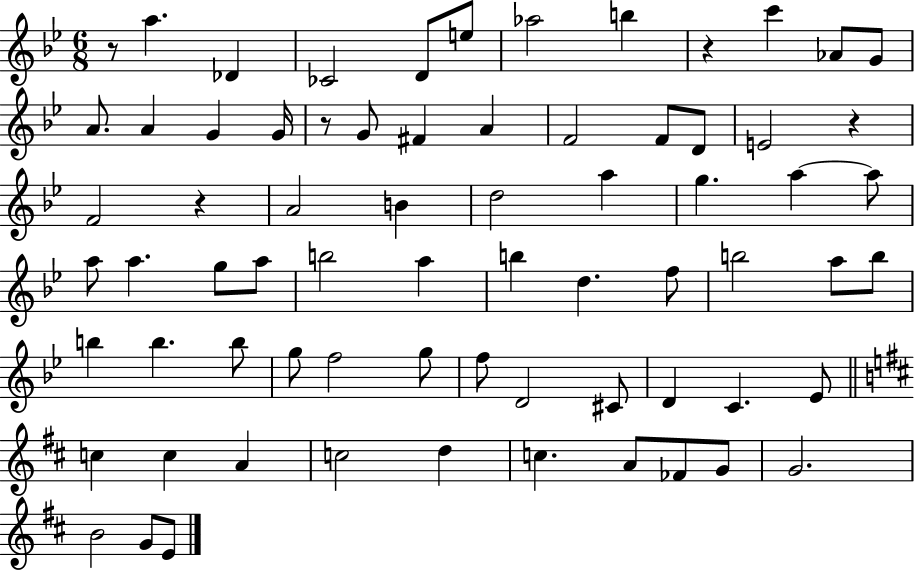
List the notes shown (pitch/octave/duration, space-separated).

R/e A5/q. Db4/q Cb4/h D4/e E5/e Ab5/h B5/q R/q C6/q Ab4/e G4/e A4/e. A4/q G4/q G4/s R/e G4/e F#4/q A4/q F4/h F4/e D4/e E4/h R/q F4/h R/q A4/h B4/q D5/h A5/q G5/q. A5/q A5/e A5/e A5/q. G5/e A5/e B5/h A5/q B5/q D5/q. F5/e B5/h A5/e B5/e B5/q B5/q. B5/e G5/e F5/h G5/e F5/e D4/h C#4/e D4/q C4/q. Eb4/e C5/q C5/q A4/q C5/h D5/q C5/q. A4/e Fb4/e G4/e G4/h. B4/h G4/e E4/e